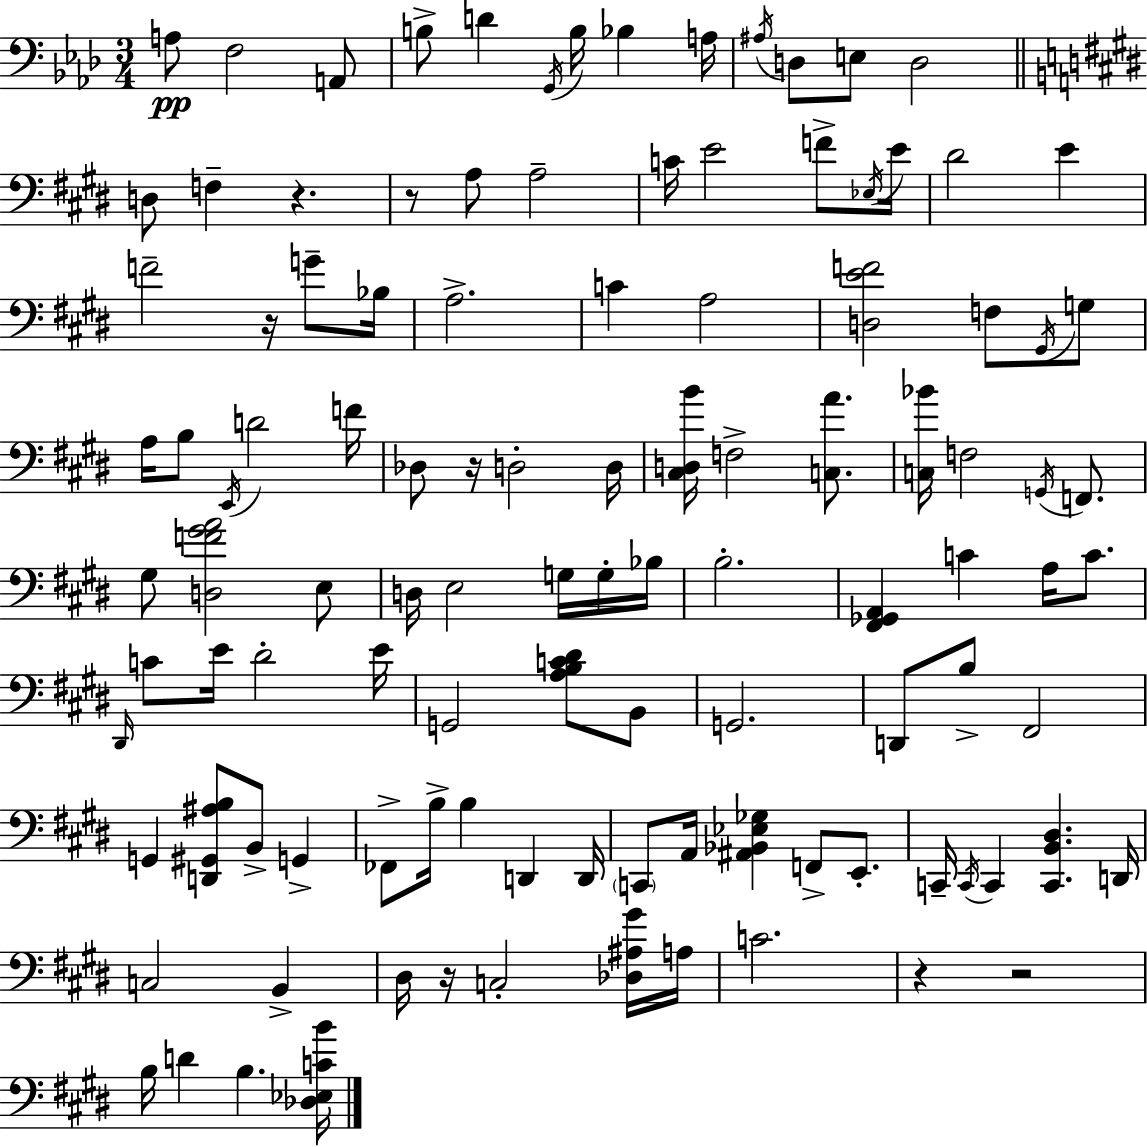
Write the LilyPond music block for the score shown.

{
  \clef bass
  \numericTimeSignature
  \time 3/4
  \key aes \major
  a8\pp f2 a,8 | b8-> d'4 \acciaccatura { g,16 } b16 bes4 a16 | \acciaccatura { ais16 } d8 e8 d2 | \bar "||" \break \key e \major d8 f4-- r4. | r8 a8 a2-- | c'16 e'2 f'8-> \acciaccatura { ees16 } e'16 | dis'2 e'4 | \break f'2-- r16 g'8-- bes16 | a2.-> | c'4 a2 | <d e' f'>2 f8 \acciaccatura { gis,16 } g8 | \break a16 b8 \acciaccatura { e,16 } d'2 f'16 | des8 r16 d2-. d16 | <cis d b'>16 f2-> <c a'>8. | <c bes'>16 f2 \acciaccatura { g,16 } f,8. | \break gis8 <d f' gis' a'>2 e8 | d16 e2 g16 g16-. bes16 | b2.-. | <fis, ges, a,>4 c'4 a16 c'8. | \break \grace { dis,16 } c'8 e'16 dis'2-. e'16 | g,2 <a b c' dis'>8 b,8 | g,2. | d,8 b8-> fis,2 | \break g,4 <d, gis, ais b>8 b,8-> g,4-> | fes,8-> b16-> b4 d,4 d,16 | \parenthesize c,8 a,16 <ais, bes, ees ges>4 f,8-> e,8.-. | c,16-- \acciaccatura { c,16 } c,4 <c, b, dis>4. d,16 | \break c2 b,4-> | dis16 r16 c2-. <des ais gis'>16 a16 | c'2. | r4 r2 | \break b16 d'4 b4. <des ees c' b'>16 | \bar "|."
}